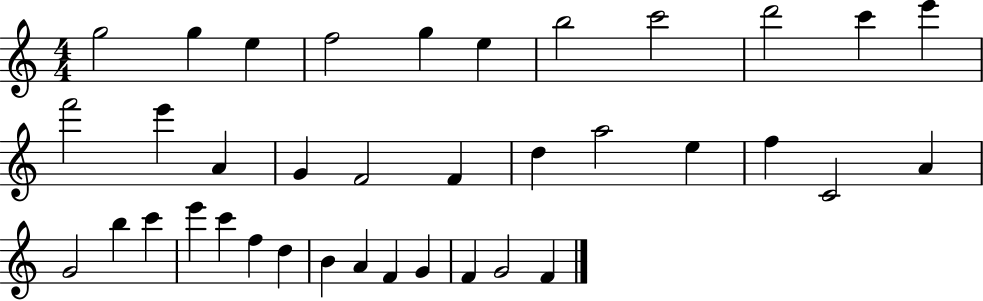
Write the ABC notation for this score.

X:1
T:
M:4/4
L:1/8
K:C
g4 g2 e2 | f4 g2 e2 | b4 c'4 | d'4 c'2 e'2 |
f'4 e'2 A2 | G2 F4 F2 | d2 a4 e2 | f2 C4 A2 |
G4 b2 c'2 | e'2 c'2 f2 d2 | B2 A2 F2 G2 | F2 G4 F2 |]